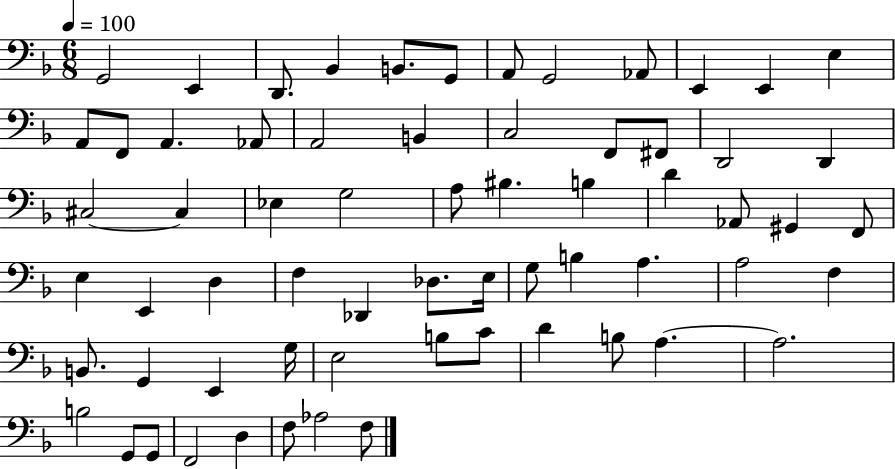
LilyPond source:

{
  \clef bass
  \numericTimeSignature
  \time 6/8
  \key f \major
  \tempo 4 = 100
  g,2 e,4 | d,8. bes,4 b,8. g,8 | a,8 g,2 aes,8 | e,4 e,4 e4 | \break a,8 f,8 a,4. aes,8 | a,2 b,4 | c2 f,8 fis,8 | d,2 d,4 | \break cis2~ cis4 | ees4 g2 | a8 bis4. b4 | d'4 aes,8 gis,4 f,8 | \break e4 e,4 d4 | f4 des,4 des8. e16 | g8 b4 a4. | a2 f4 | \break b,8. g,4 e,4 g16 | e2 b8 c'8 | d'4 b8 a4.~ | a2. | \break b2 g,8 g,8 | f,2 d4 | f8 aes2 f8 | \bar "|."
}